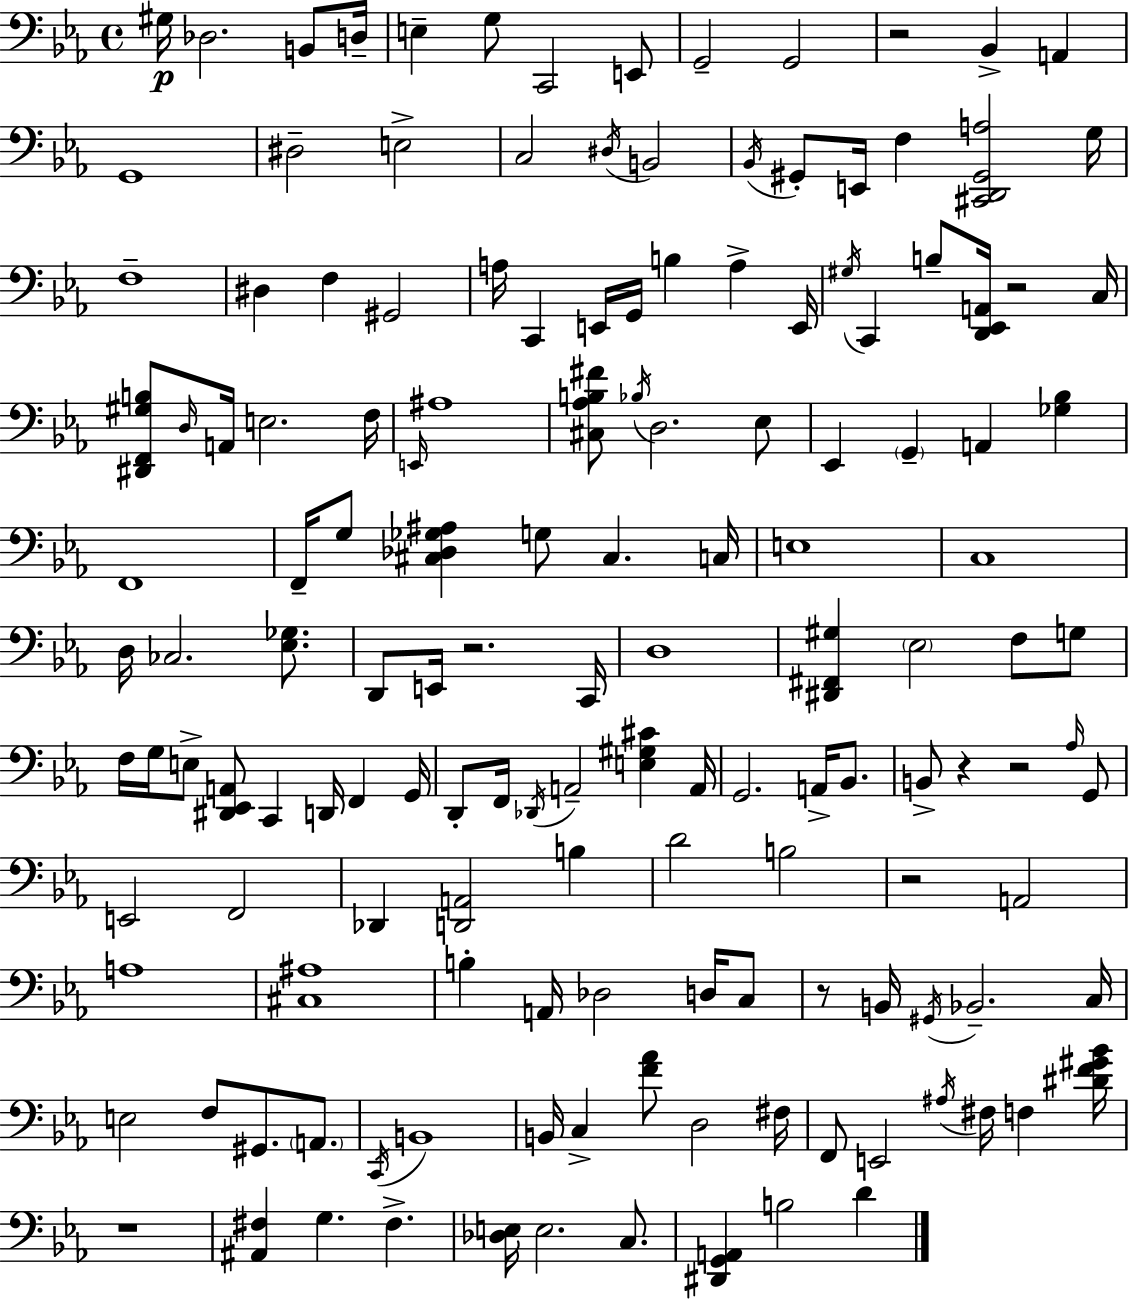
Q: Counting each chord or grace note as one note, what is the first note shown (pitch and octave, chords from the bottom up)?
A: G#3